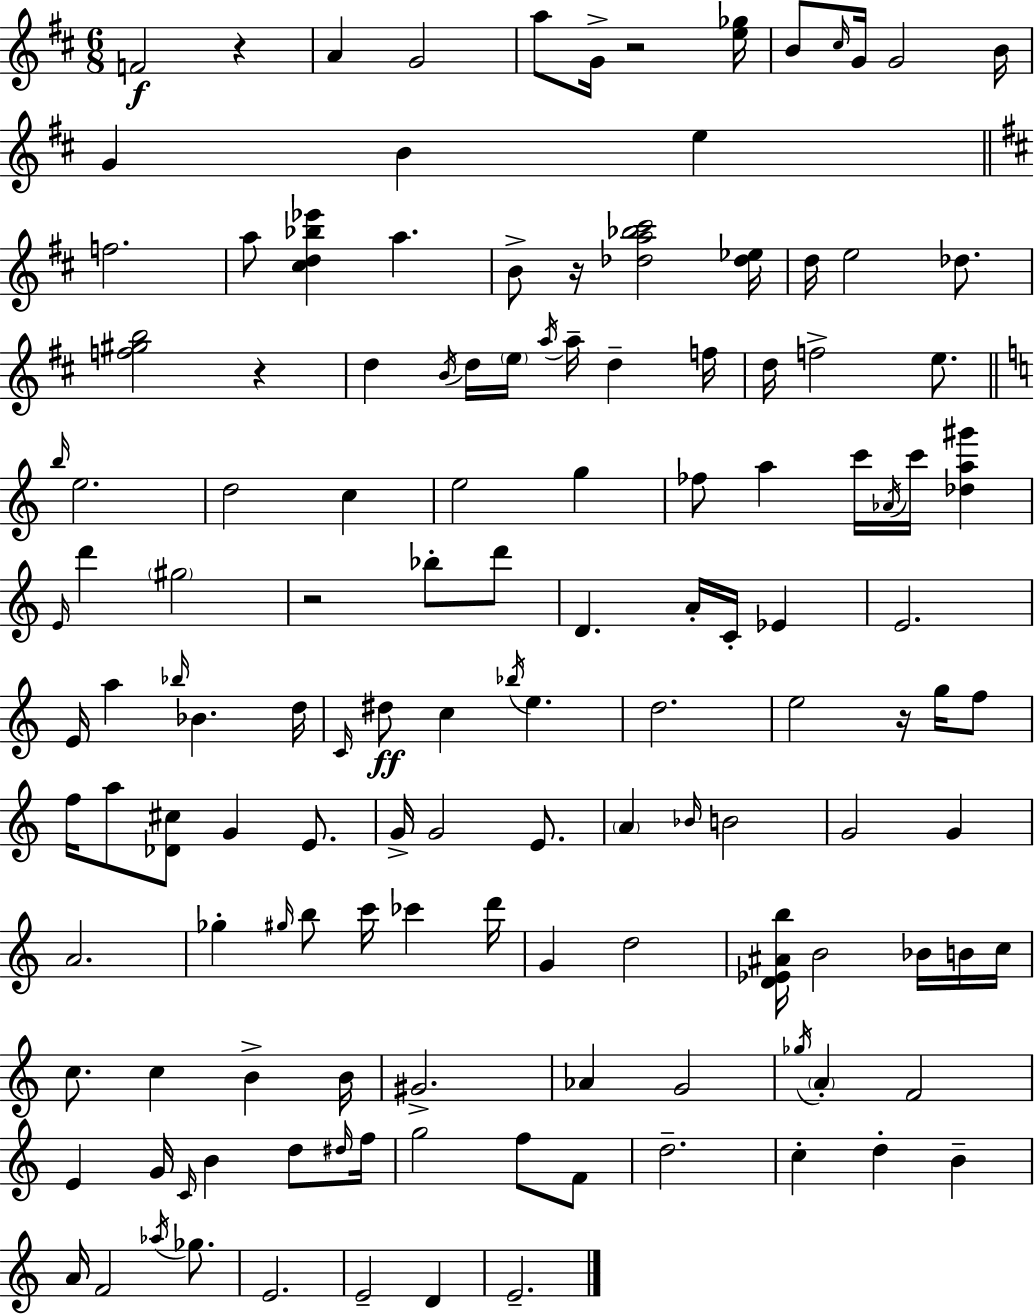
F4/h R/q A4/q G4/h A5/e G4/s R/h [E5,Gb5]/s B4/e {C#5/s} G4/s G4/h B4/s G4/q B4/q E5/q F5/h. A5/e [C#5,D5,Bb5,Eb6]/q A5/q. B4/e R/s [Db5,A5,Bb5,C#6]/h [Db5,Eb5]/s D5/s E5/h Db5/e. [F5,G#5,B5]/h R/q D5/q {B4/s} D5/s E5/s {A5/s} A5/s D5/q F5/s D5/s F5/h E5/e. {B5/s} E5/h. D5/h C5/q E5/h G5/q Fb5/e A5/q C6/s {Ab4/s} C6/s [Db5,A5,G#6]/q {E4/s} D6/q G#5/h R/h Bb5/e D6/e D4/q. A4/s C4/s Eb4/q E4/h. E4/s A5/q {Bb5/s} Bb4/q. D5/s {C4/s} D#5/e C5/q {Bb5/s} E5/q. D5/h. E5/h R/s G5/s F5/e F5/s A5/e [Db4,C#5]/e G4/q E4/e. G4/s G4/h E4/e. A4/q {Bb4/s} B4/h G4/h G4/q A4/h. Gb5/q {G#5/s} B5/e C6/s Cb6/q D6/s G4/q D5/h [D4,Eb4,A#4,B5]/s B4/h Bb4/s B4/s C5/s C5/e. C5/q B4/q B4/s G#4/h. Ab4/q G4/h {Gb5/s} A4/q F4/h E4/q G4/s {C4/s} B4/q D5/e {D#5/s} F5/s G5/h F5/e F4/e D5/h. C5/q D5/q B4/q A4/s F4/h {Ab5/s} Gb5/e. E4/h. E4/h D4/q E4/h.